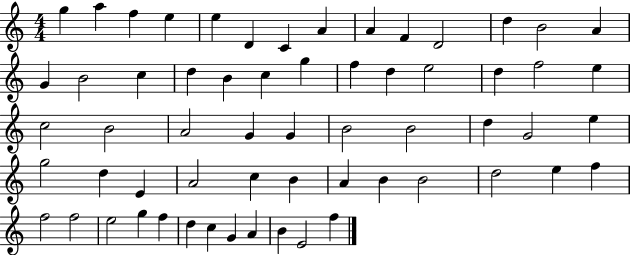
G5/q A5/q F5/q E5/q E5/q D4/q C4/q A4/q A4/q F4/q D4/h D5/q B4/h A4/q G4/q B4/h C5/q D5/q B4/q C5/q G5/q F5/q D5/q E5/h D5/q F5/h E5/q C5/h B4/h A4/h G4/q G4/q B4/h B4/h D5/q G4/h E5/q G5/h D5/q E4/q A4/h C5/q B4/q A4/q B4/q B4/h D5/h E5/q F5/q F5/h F5/h E5/h G5/q F5/q D5/q C5/q G4/q A4/q B4/q E4/h F5/q